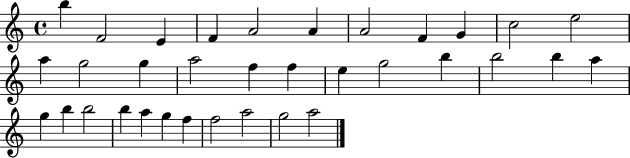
X:1
T:
M:C
L:1/8
K:C
b2 F4 E2 | F2 A4 A2 | A4 F2 G2 | c4 e4 |
a2 g4 g2 | a4 f2 f2 | e2 g4 b2 | b4 b2 a2 |
g2 b2 b4 | b2 a2 g2 f2 | f4 a4 | g4 a4 |]